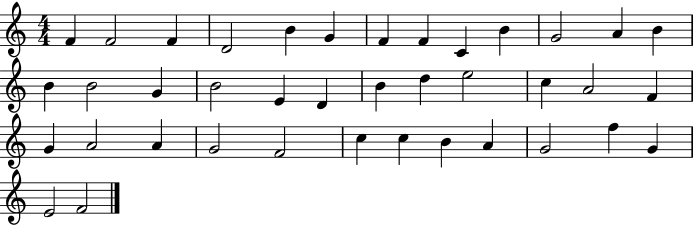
{
  \clef treble
  \numericTimeSignature
  \time 4/4
  \key c \major
  f'4 f'2 f'4 | d'2 b'4 g'4 | f'4 f'4 c'4 b'4 | g'2 a'4 b'4 | \break b'4 b'2 g'4 | b'2 e'4 d'4 | b'4 d''4 e''2 | c''4 a'2 f'4 | \break g'4 a'2 a'4 | g'2 f'2 | c''4 c''4 b'4 a'4 | g'2 f''4 g'4 | \break e'2 f'2 | \bar "|."
}